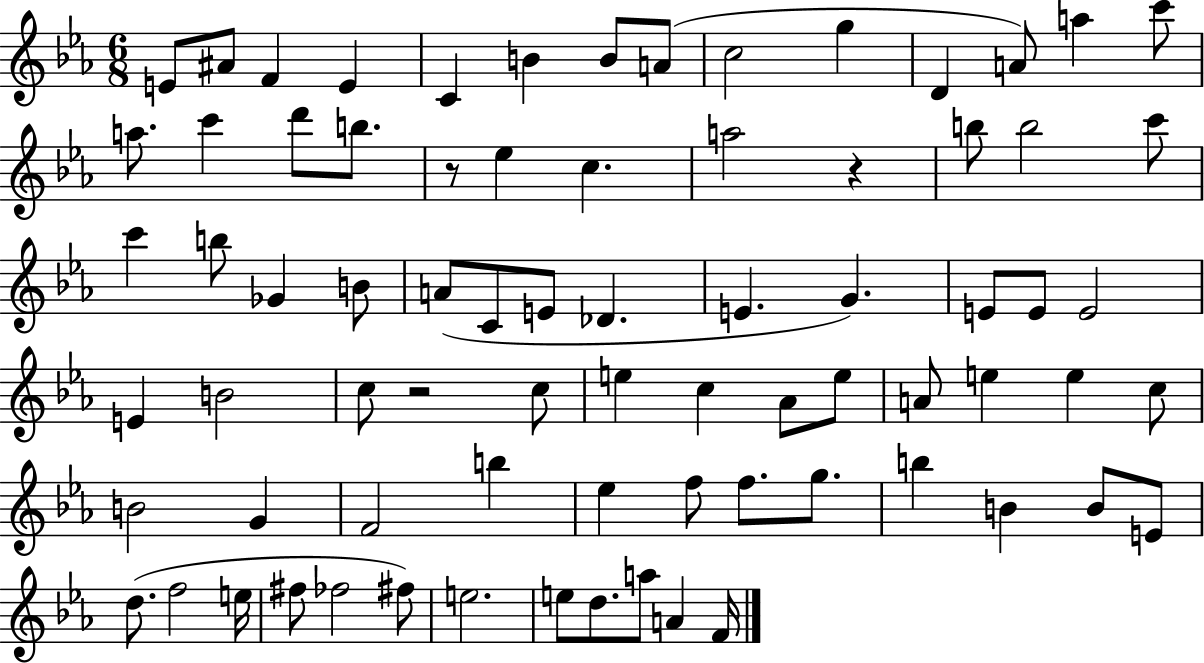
E4/e A#4/e F4/q E4/q C4/q B4/q B4/e A4/e C5/h G5/q D4/q A4/e A5/q C6/e A5/e. C6/q D6/e B5/e. R/e Eb5/q C5/q. A5/h R/q B5/e B5/h C6/e C6/q B5/e Gb4/q B4/e A4/e C4/e E4/e Db4/q. E4/q. G4/q. E4/e E4/e E4/h E4/q B4/h C5/e R/h C5/e E5/q C5/q Ab4/e E5/e A4/e E5/q E5/q C5/e B4/h G4/q F4/h B5/q Eb5/q F5/e F5/e. G5/e. B5/q B4/q B4/e E4/e D5/e. F5/h E5/s F#5/e Fb5/h F#5/e E5/h. E5/e D5/e. A5/e A4/q F4/s